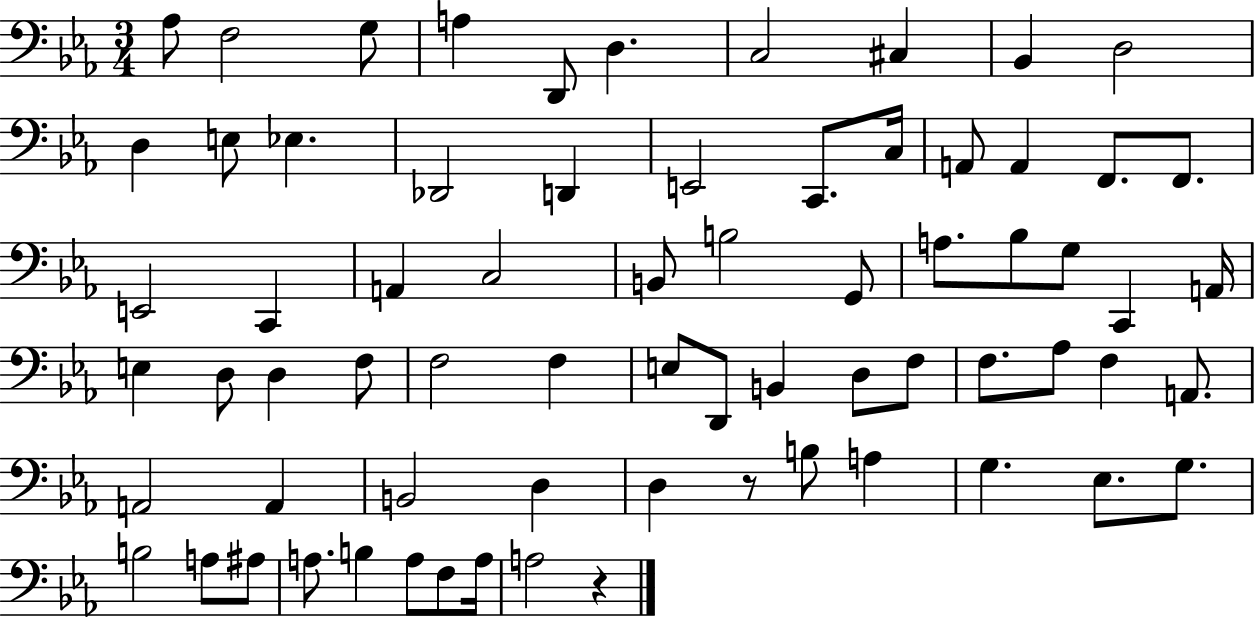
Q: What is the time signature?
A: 3/4